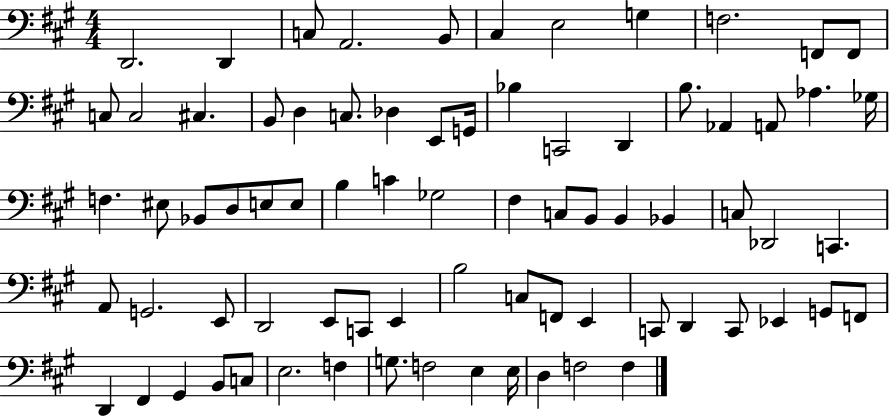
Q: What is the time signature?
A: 4/4